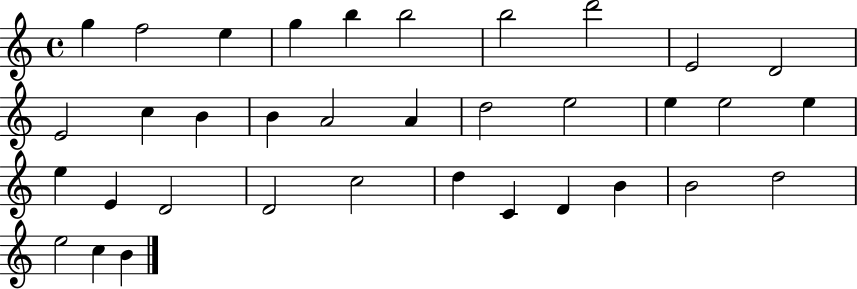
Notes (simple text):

G5/q F5/h E5/q G5/q B5/q B5/h B5/h D6/h E4/h D4/h E4/h C5/q B4/q B4/q A4/h A4/q D5/h E5/h E5/q E5/h E5/q E5/q E4/q D4/h D4/h C5/h D5/q C4/q D4/q B4/q B4/h D5/h E5/h C5/q B4/q